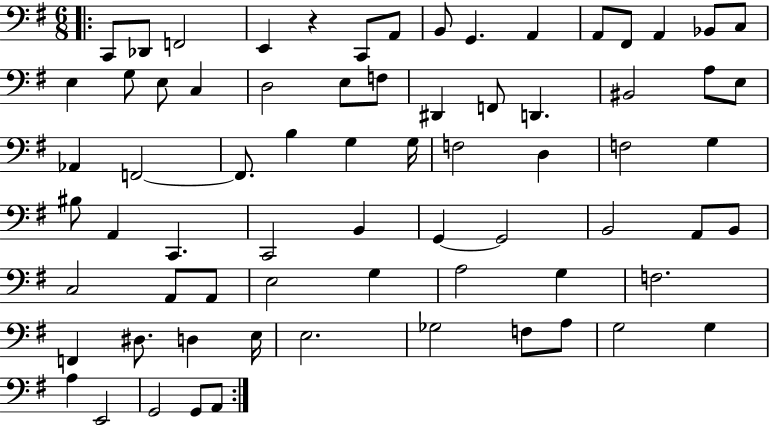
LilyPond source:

{
  \clef bass
  \numericTimeSignature
  \time 6/8
  \key g \major
  \repeat volta 2 { \bar ".|:" c,8 des,8 f,2 | e,4 r4 c,8 a,8 | b,8 g,4. a,4 | a,8 fis,8 a,4 bes,8 c8 | \break e4 g8 e8 c4 | d2 e8 f8 | dis,4 f,8 d,4. | bis,2 a8 e8 | \break aes,4 f,2~ | f,8. b4 g4 g16 | f2 d4 | f2 g4 | \break bis8 a,4 c,4. | c,2 b,4 | g,4~ g,2 | b,2 a,8 b,8 | \break c2 a,8 a,8 | e2 g4 | a2 g4 | f2. | \break f,4 dis8. d4 e16 | e2. | ges2 f8 a8 | g2 g4 | \break a4 e,2 | g,2 g,8 a,8 | }
}